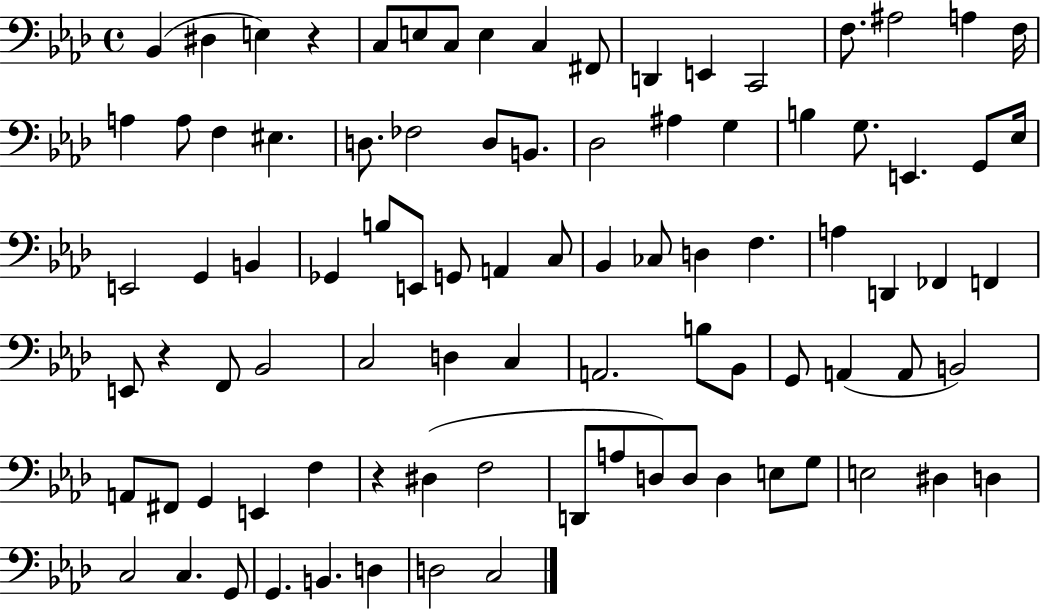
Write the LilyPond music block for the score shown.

{
  \clef bass
  \time 4/4
  \defaultTimeSignature
  \key aes \major
  bes,4( dis4 e4) r4 | c8 e8 c8 e4 c4 fis,8 | d,4 e,4 c,2 | f8. ais2 a4 f16 | \break a4 a8 f4 eis4. | d8. fes2 d8 b,8. | des2 ais4 g4 | b4 g8. e,4. g,8 ees16 | \break e,2 g,4 b,4 | ges,4 b8 e,8 g,8 a,4 c8 | bes,4 ces8 d4 f4. | a4 d,4 fes,4 f,4 | \break e,8 r4 f,8 bes,2 | c2 d4 c4 | a,2. b8 bes,8 | g,8 a,4( a,8 b,2) | \break a,8 fis,8 g,4 e,4 f4 | r4 dis4( f2 | d,8 a8 d8) d8 d4 e8 g8 | e2 dis4 d4 | \break c2 c4. g,8 | g,4. b,4. d4 | d2 c2 | \bar "|."
}